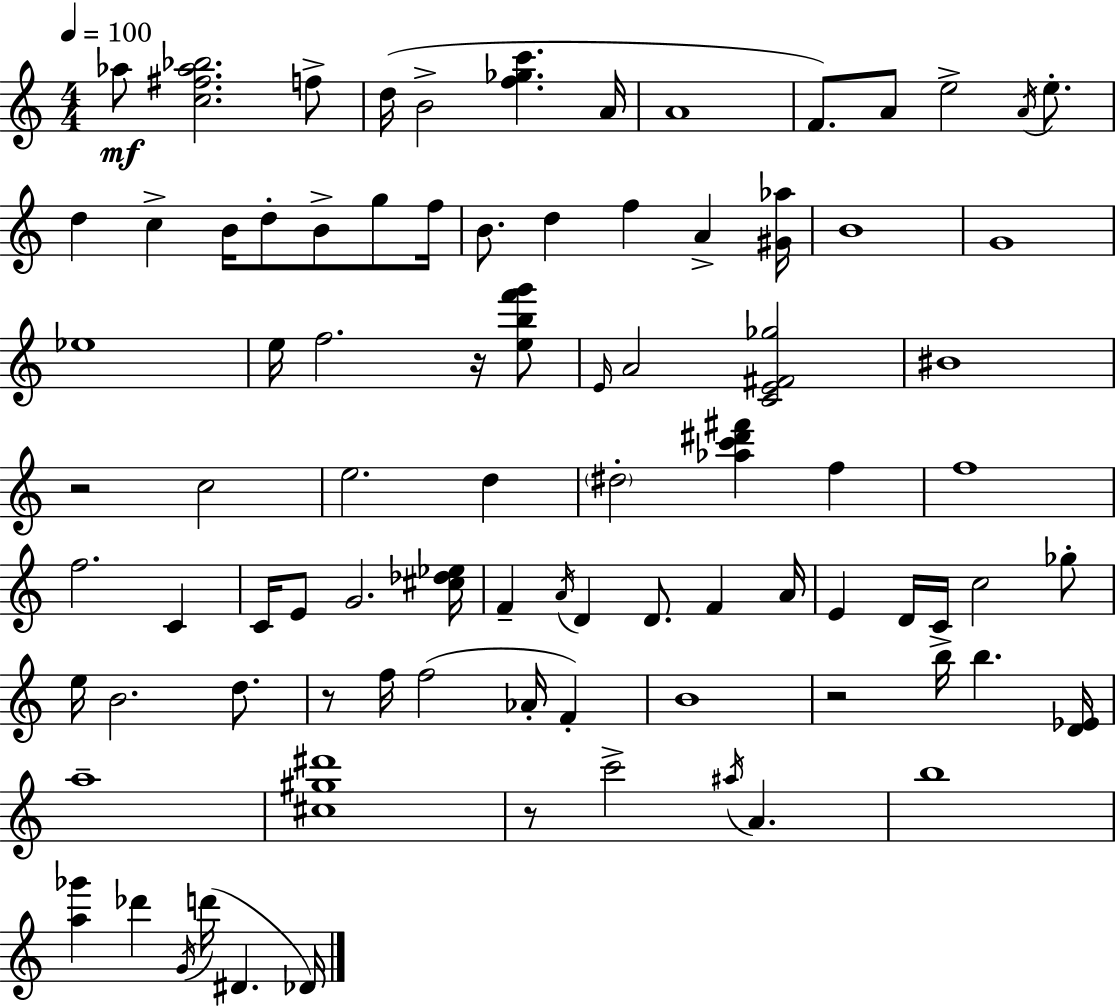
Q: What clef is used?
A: treble